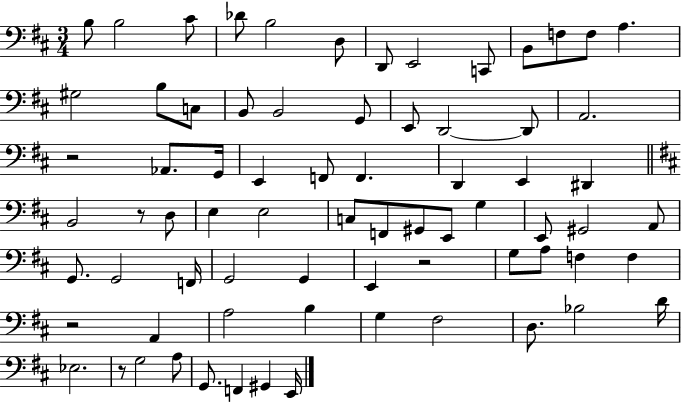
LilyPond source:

{
  \clef bass
  \numericTimeSignature
  \time 3/4
  \key d \major
  b8 b2 cis'8 | des'8 b2 d8 | d,8 e,2 c,8 | b,8 f8 f8 a4. | \break gis2 b8 c8 | b,8 b,2 g,8 | e,8 d,2~ d,8 | a,2. | \break r2 aes,8. g,16 | e,4 f,8 f,4. | d,4 e,4 dis,4 | \bar "||" \break \key d \major b,2 r8 d8 | e4 e2 | c8 f,8 gis,8 e,8 g4 | e,8 gis,2 a,8 | \break g,8. g,2 f,16 | g,2 g,4 | e,4 r2 | g8 a8 f4 f4 | \break r2 a,4 | a2 b4 | g4 fis2 | d8. bes2 d'16 | \break ees2. | r8 g2 a8 | g,8. f,4 gis,4 e,16 | \bar "|."
}